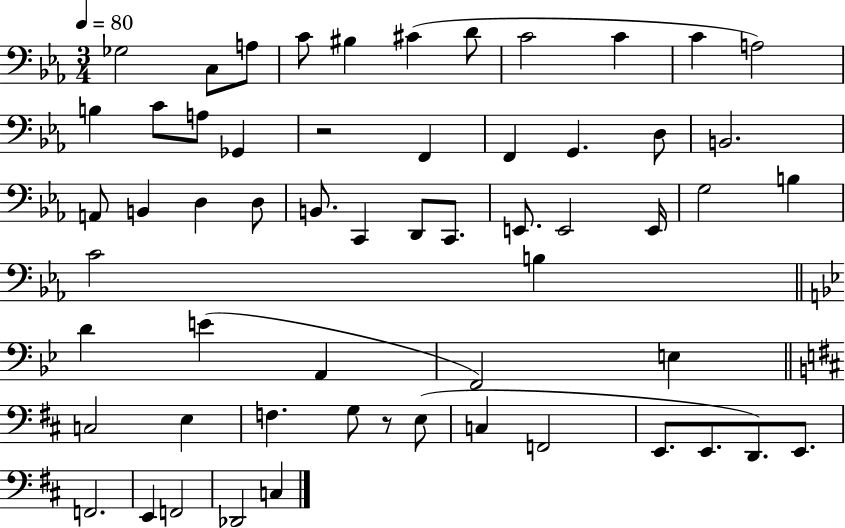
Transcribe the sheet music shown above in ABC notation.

X:1
T:
M:3/4
L:1/8
Q:1/4=80
K:Eb clef=bass
_G,4 C, =A, | C ^B,2 (^C2 D | C4 C2 | C2 =A,4) |
=B,2 C =A, _G,,2 | z4 F,,2 | F,,2 G,,3 D, | =B,,6 |
=A,, =B,,2 D,2 D, | =B,,3/2 C,,2 D,, C,,3/2 | =E,,3/2 =E,,4 =E,,/2 | G,4 =B,2 |
C4 =B,2 ||
K:Bb clef=bass
D2 (=E2 A,,2 | F,,4) =E,2 ||
K:Bm clef=bass
=C,4 E,2 | =F,3 G, z (E, | =C,2 =F,,4 | E,,3/2 E,,3/2 D,,3/2) E,,3/2 |
=F,,6 | E,,2 =F,,4 | _D,,4 =C,2 |]